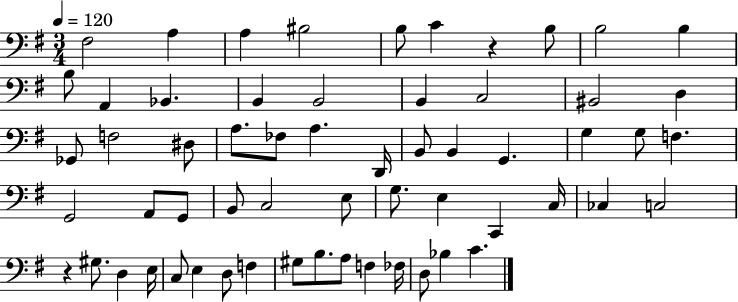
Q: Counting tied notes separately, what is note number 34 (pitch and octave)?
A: G2